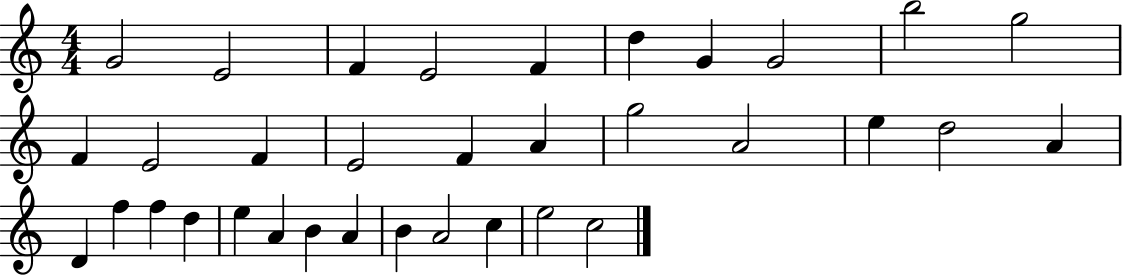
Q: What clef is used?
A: treble